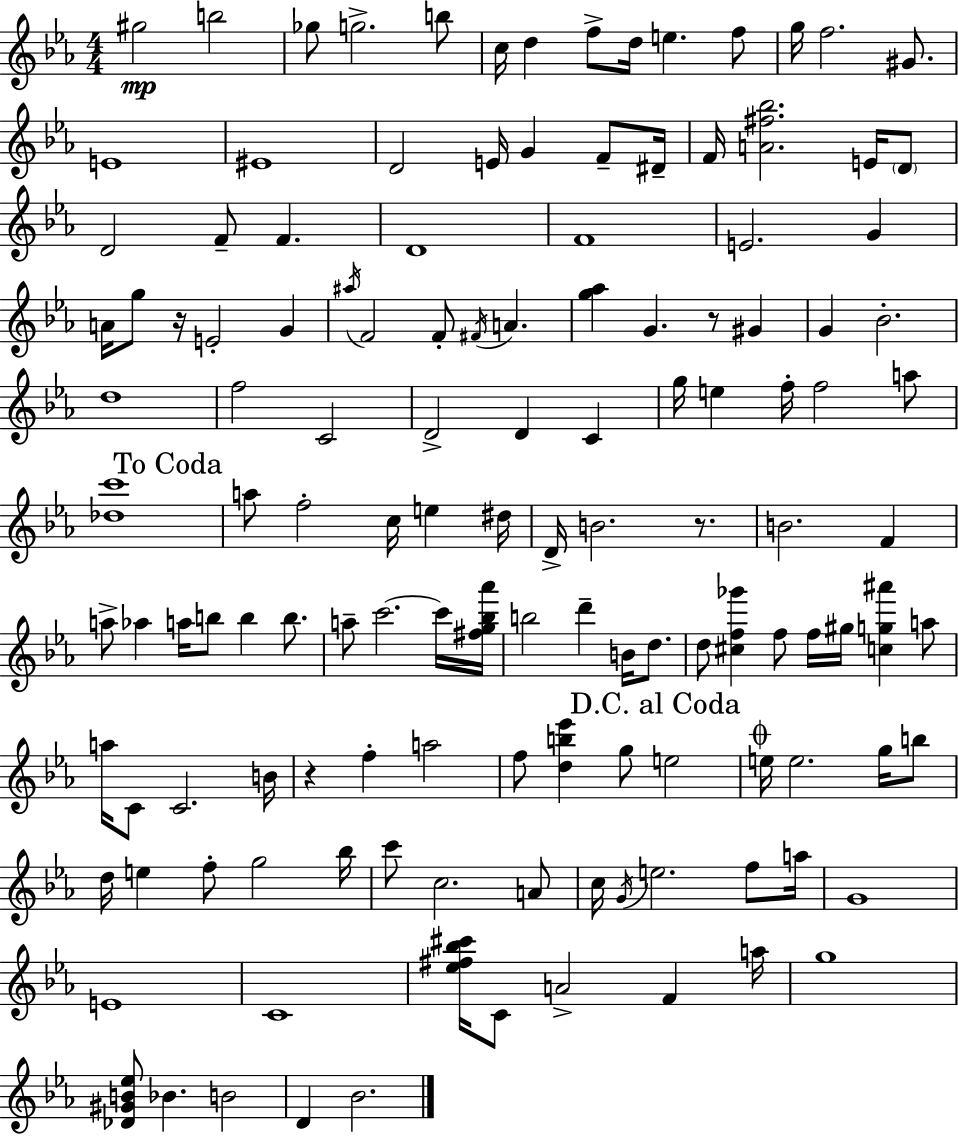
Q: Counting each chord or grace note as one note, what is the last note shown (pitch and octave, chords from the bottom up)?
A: Bb4